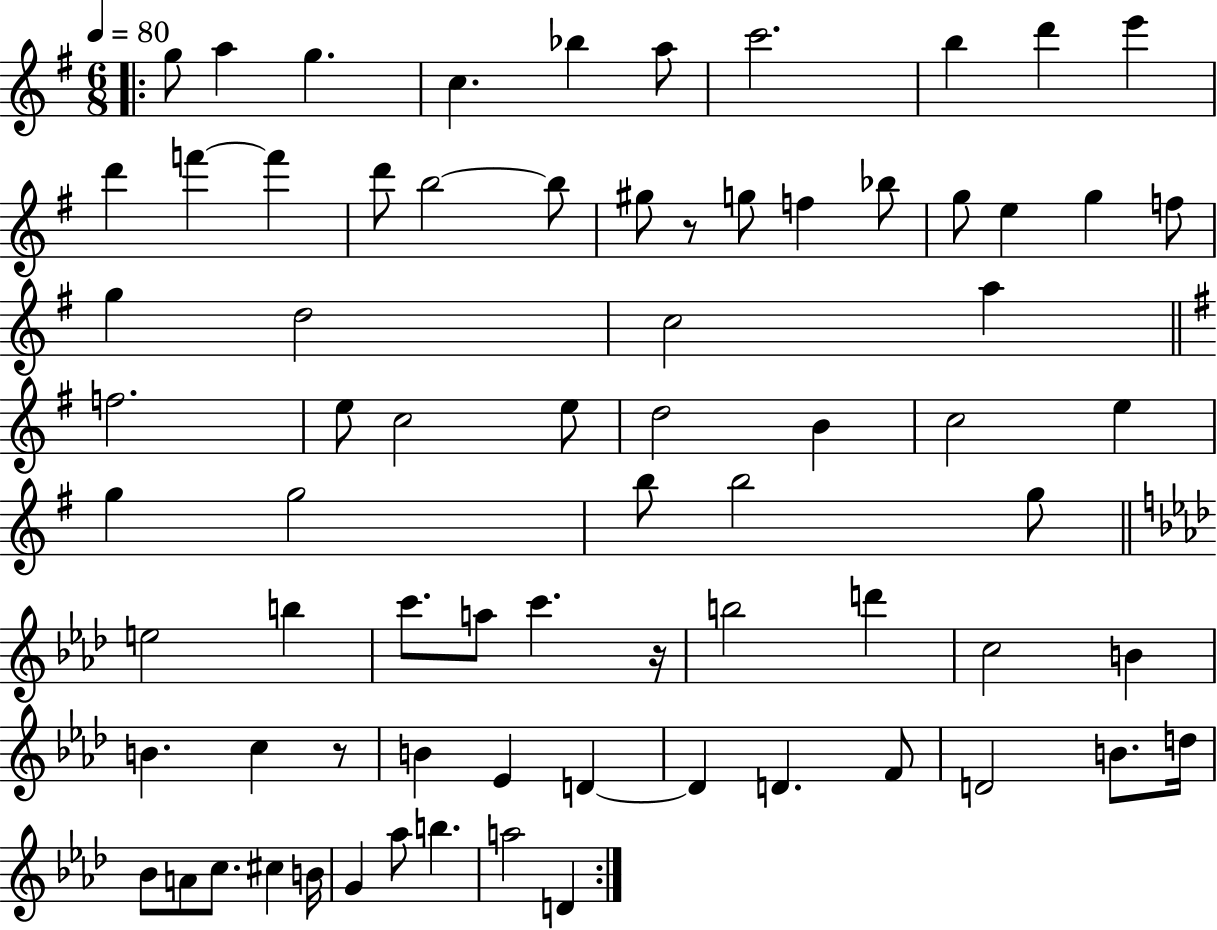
{
  \clef treble
  \numericTimeSignature
  \time 6/8
  \key g \major
  \tempo 4 = 80
  \repeat volta 2 { \bar ".|:" g''8 a''4 g''4. | c''4. bes''4 a''8 | c'''2. | b''4 d'''4 e'''4 | \break d'''4 f'''4~ f'''4 | d'''8 b''2~ b''8 | gis''8 r8 g''8 f''4 bes''8 | g''8 e''4 g''4 f''8 | \break g''4 d''2 | c''2 a''4 | \bar "||" \break \key g \major f''2. | e''8 c''2 e''8 | d''2 b'4 | c''2 e''4 | \break g''4 g''2 | b''8 b''2 g''8 | \bar "||" \break \key aes \major e''2 b''4 | c'''8. a''8 c'''4. r16 | b''2 d'''4 | c''2 b'4 | \break b'4. c''4 r8 | b'4 ees'4 d'4~ | d'4 d'4. f'8 | d'2 b'8. d''16 | \break bes'8 a'8 c''8. cis''4 b'16 | g'4 aes''8 b''4. | a''2 d'4 | }
}